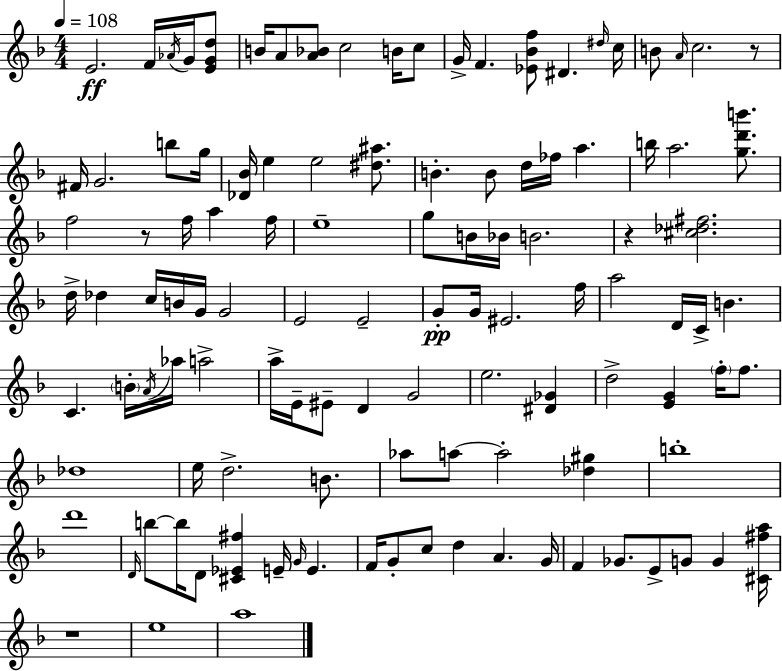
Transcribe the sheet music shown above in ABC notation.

X:1
T:
M:4/4
L:1/8
Q:1/4=108
K:Dm
!ff!E6 F/2 {/_A/2} G/2 [EGd] | =B/2 A [A_B] c4 =B/2 c | !accent!G/2 F3 [_EBf] ^D3 {^d/2} c/2 | =B {A/2} c6 z |
^F/2 G6 =b g/2 | [_DB]/2 e2 e4 [^d^a]3/2 | .=B3 =B d/2 _f/2 a3 | =b/2 a6 [gd'=b']3/2 |
f4 z f/2 a2 f/2 | !tenuto!e8 | g =B/2 _B/2 =B6 | z2 [^c_d^f]6 |
!accent!d/2 _d2 c/2 =B/2 G/2 G4 | E4 !tenuto!E4 | !pp!.G G/2 ^E6 f/2 | a4 D/2 !accent!C/2 =B3 |
C3 .=B/2 {/A/2} _a/2 !accent!=a4 | !accent!a/2 !tenuto!E/2 !tenuto!^E D2 G4 | e6 [^D_G]2 | !accent!d4 [EG]2 .f/2 f3/2 |
_d8 | e/2 !accent!d6 =B3/2 | _a =a- .=a4 [_d^g]2 | .=b8 |
d'8 | {D/2} =b- =b/2 D [^C_E^f]2 !tenuto!=E/2 {G/2} =E3 | F/2 .G c d2 A3 G/2 | F2 _G3/2 !accent!E =G =G2 [^C^fa]/2 |
z8 | e8 | a8 |]